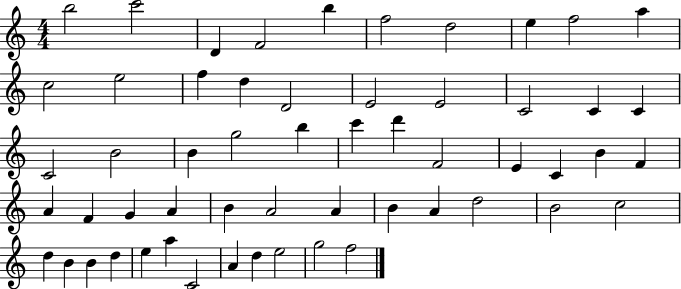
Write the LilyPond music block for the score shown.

{
  \clef treble
  \numericTimeSignature
  \time 4/4
  \key c \major
  b''2 c'''2 | d'4 f'2 b''4 | f''2 d''2 | e''4 f''2 a''4 | \break c''2 e''2 | f''4 d''4 d'2 | e'2 e'2 | c'2 c'4 c'4 | \break c'2 b'2 | b'4 g''2 b''4 | c'''4 d'''4 f'2 | e'4 c'4 b'4 f'4 | \break a'4 f'4 g'4 a'4 | b'4 a'2 a'4 | b'4 a'4 d''2 | b'2 c''2 | \break d''4 b'4 b'4 d''4 | e''4 a''4 c'2 | a'4 d''4 e''2 | g''2 f''2 | \break \bar "|."
}